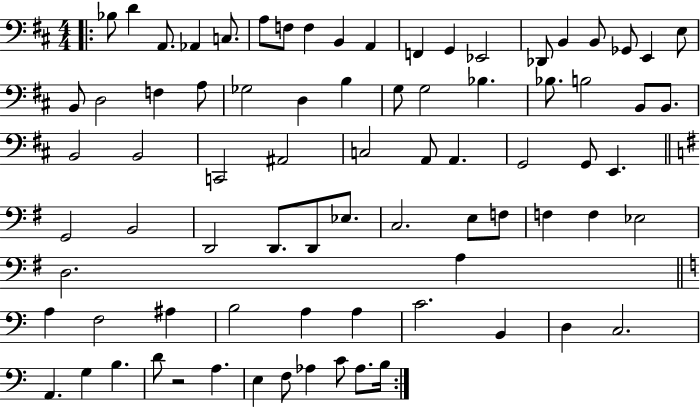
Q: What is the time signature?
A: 4/4